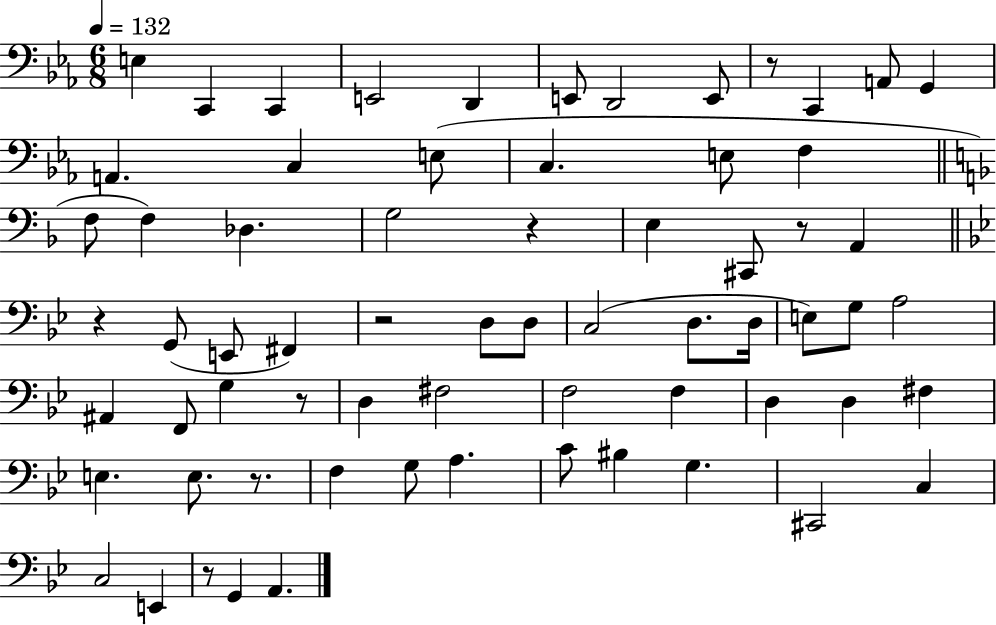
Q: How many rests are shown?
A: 8